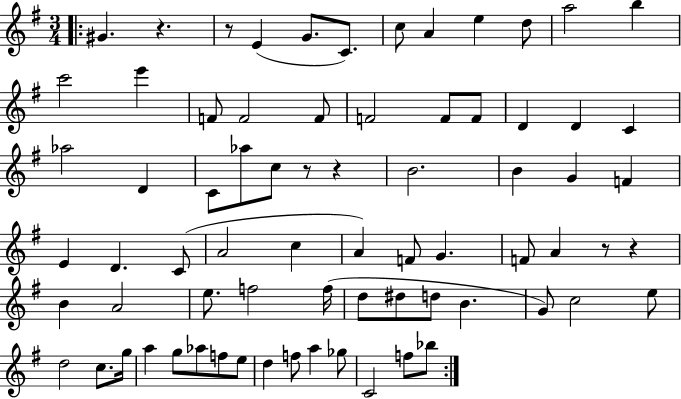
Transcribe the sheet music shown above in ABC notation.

X:1
T:
M:3/4
L:1/8
K:G
|: ^G3 z3 | z (E2 G3/2 C3/2) | c A2 e2 d | a4 b2 |
c'4 e'2 | =F =F4 =F | =F4 =F =F | D2 D2 C2 |
_a4 D2 | C _a c z z2 | B6 | B2 G2 =F2 |
E2 D3 (C | A4 c2 | A2) =F G3 | =F A2 z z2 |
B2 A4 | e3/2 =f4 (=f/2 | d ^d =d B3 | G) c4 e |
d4 c3/2 g/2 | a2 g _a =f e | d2 =f a2 _g | C4 =f _b :|